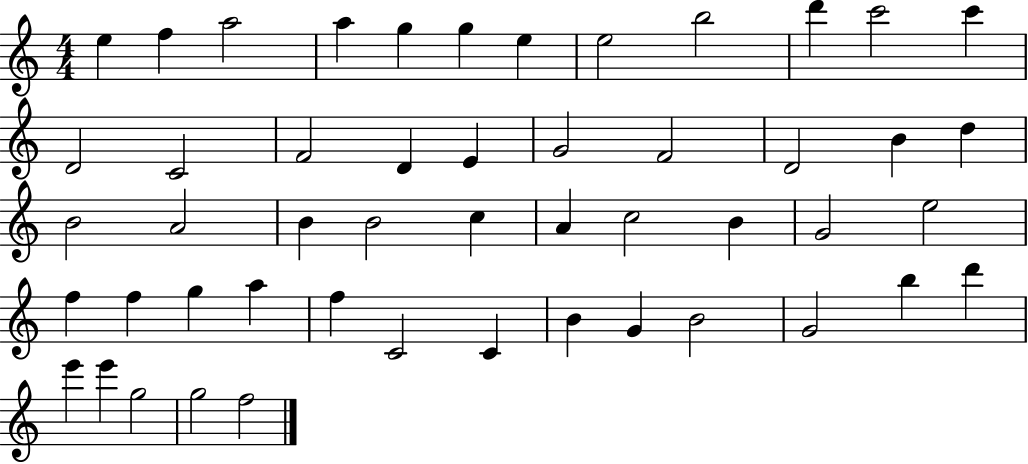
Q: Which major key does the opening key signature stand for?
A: C major